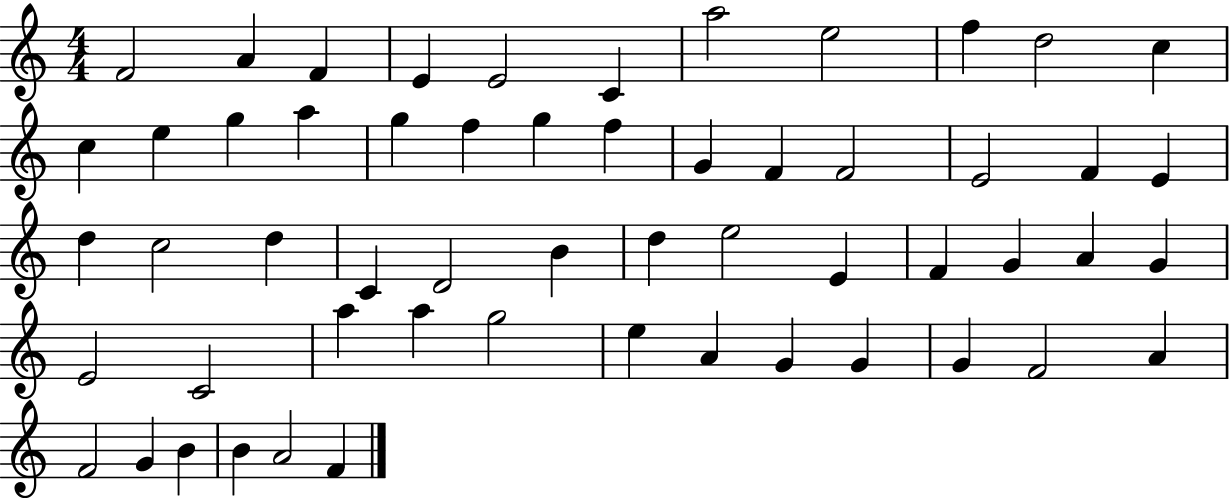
X:1
T:
M:4/4
L:1/8
K:C
F4 A2 F2 | E2 E4 C2 | a4 e4 | f2 d4 c2 |
c2 e2 g2 a2 | g2 f2 g2 f2 | G2 F2 F4 | E4 F2 E2 |
d2 c4 d2 | C2 D4 B2 | d2 e4 E2 | F2 G2 A2 G2 |
E4 C4 | a2 a2 g4 | e2 A2 G2 G2 | G2 F4 A2 |
F4 G2 B2 | B2 A4 F2 |]